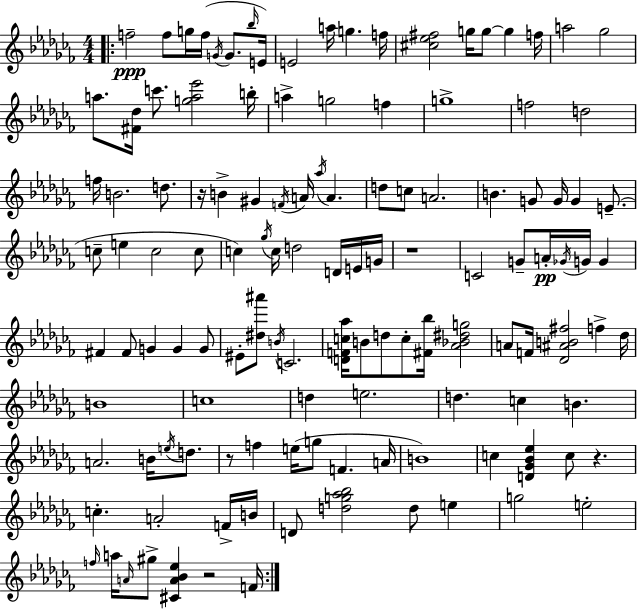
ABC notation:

X:1
T:
M:4/4
L:1/8
K:Abm
|: !ppp!!tenuto!=f4 =f =g/2 (=f/2 {/=G/2} =G3/2 {b/2} =E/2) | =E4 =a/2 =g3 =f/2 | [^ce^f]4 =g/2 =g- =g2 =f/2 | =a4 g4 |
=a3/2 [^Fd]/2 =c'3/2 [=g=ae']4 .=b/2 | !accent!=a2 =g4 =f2 | !accent!=g8 | =f4 =d4 |
=f/2 =B6 =d3/2 | z/2 !accent!=B2 ^G2 {/=F/2} =A/2 {/_a/2} =A3 | =d =c =A6 | =B3 =G =G/2 =G2 (!tenuto!=E3/2 |
!tenuto!=c =e2 =c4 =c | =c2) {/g/2} =c/2 =d4 =D/2 =E/2 =G/2 | z8 | =C4 !tenuto!=G !pp!.=A/2 {/_G/2} =G/2 =G2 |
^F2 ^F =G2 =G2 =G | .^E [^d^a'] {/=B/2} =C6 | [=D=F=ca]/2 =B =d .=c [^F_b]/2 [A_B^d=g]4 | =A =F/2 [D^A=B^f]4 !accent!=f2 d/2 |
=B8 | =c8 | =d2 =e6 | =d3 =c2 =B3 |
=A6 =B/2 {/=e/2} =d3/2 | z =f2 (=e/2 =g =F3 =A/2 | =B8) | =c2 [=DGBe]2 =c z3 |
.=c3 .=A4 !accent!=F/2 =B/2 | =D [=d=gab]4 =d =e2 | =g4 .=e4 | {=f/2} =a/2 {=A/2} !accent!^g [^C=ABe]2 z4 =F/2 :|